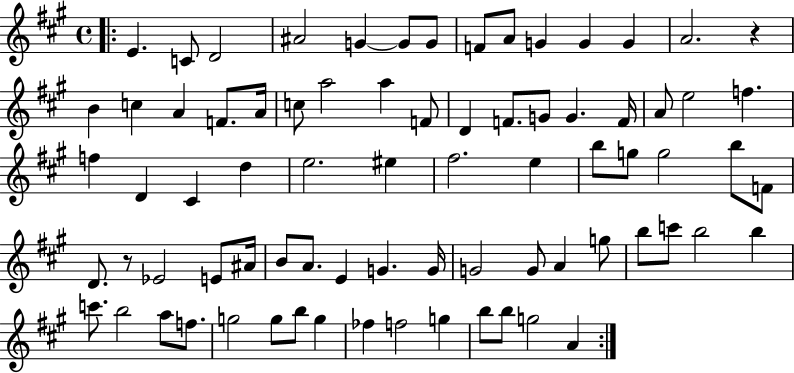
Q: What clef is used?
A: treble